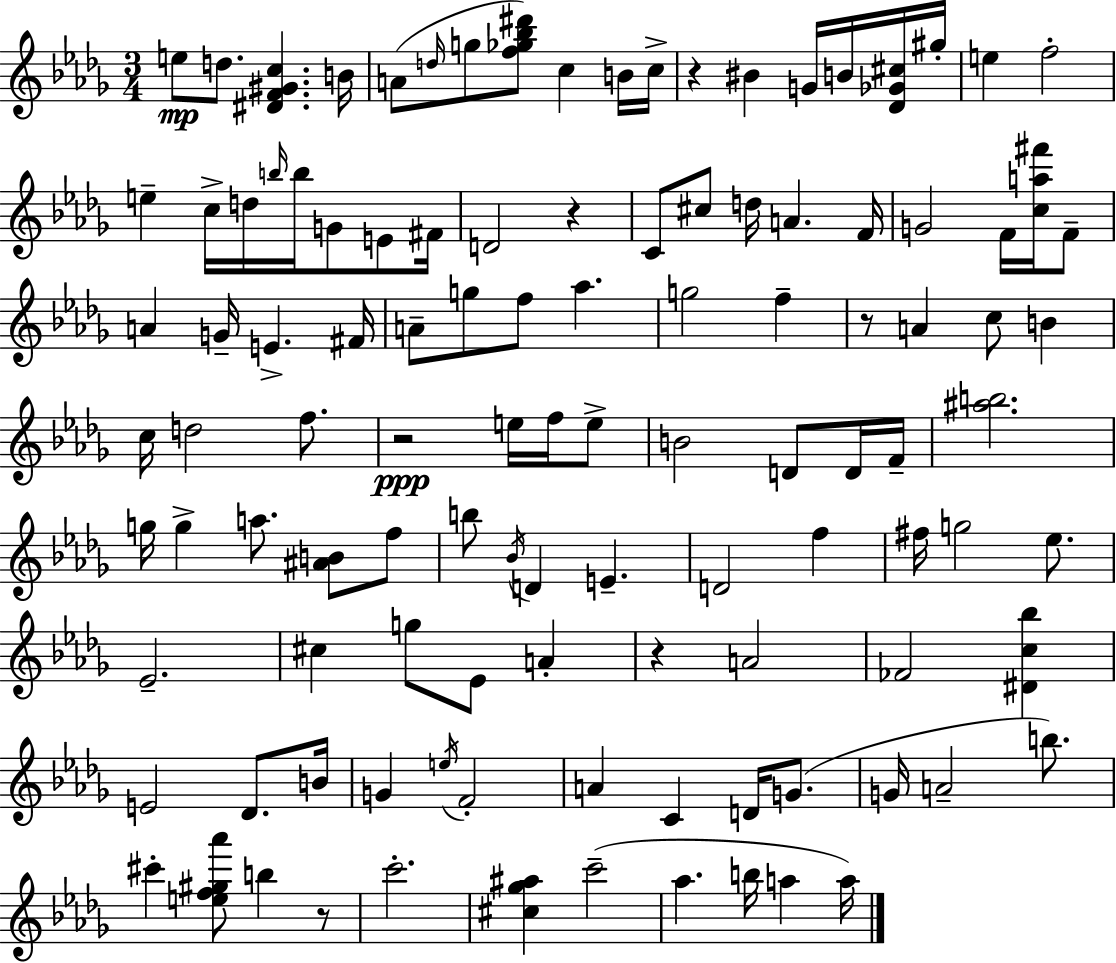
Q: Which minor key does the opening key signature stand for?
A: Bb minor